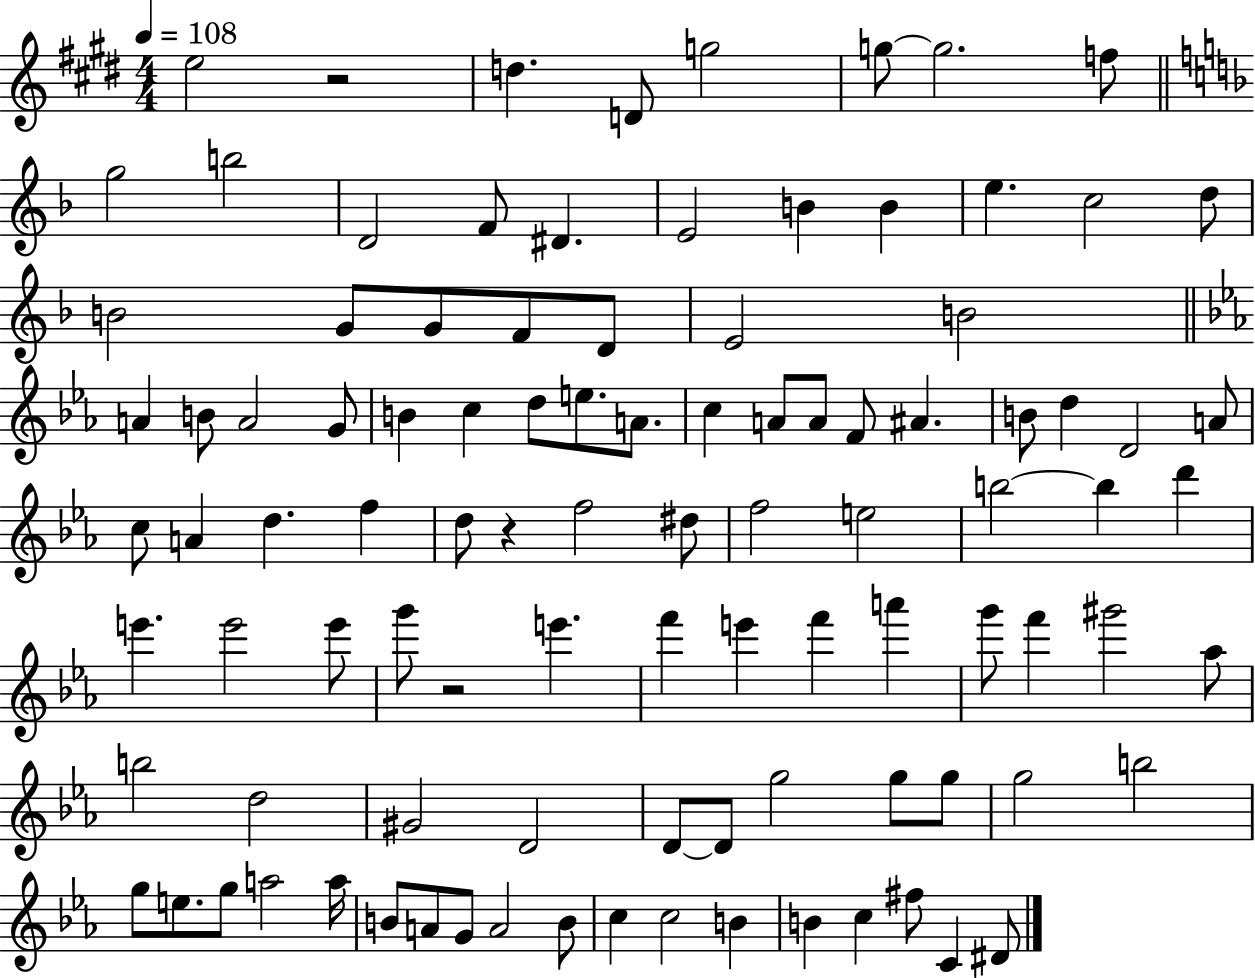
E5/h R/h D5/q. D4/e G5/h G5/e G5/h. F5/e G5/h B5/h D4/h F4/e D#4/q. E4/h B4/q B4/q E5/q. C5/h D5/e B4/h G4/e G4/e F4/e D4/e E4/h B4/h A4/q B4/e A4/h G4/e B4/q C5/q D5/e E5/e. A4/e. C5/q A4/e A4/e F4/e A#4/q. B4/e D5/q D4/h A4/e C5/e A4/q D5/q. F5/q D5/e R/q F5/h D#5/e F5/h E5/h B5/h B5/q D6/q E6/q. E6/h E6/e G6/e R/h E6/q. F6/q E6/q F6/q A6/q G6/e F6/q G#6/h Ab5/e B5/h D5/h G#4/h D4/h D4/e D4/e G5/h G5/e G5/e G5/h B5/h G5/e E5/e. G5/e A5/h A5/s B4/e A4/e G4/e A4/h B4/e C5/q C5/h B4/q B4/q C5/q F#5/e C4/q D#4/e